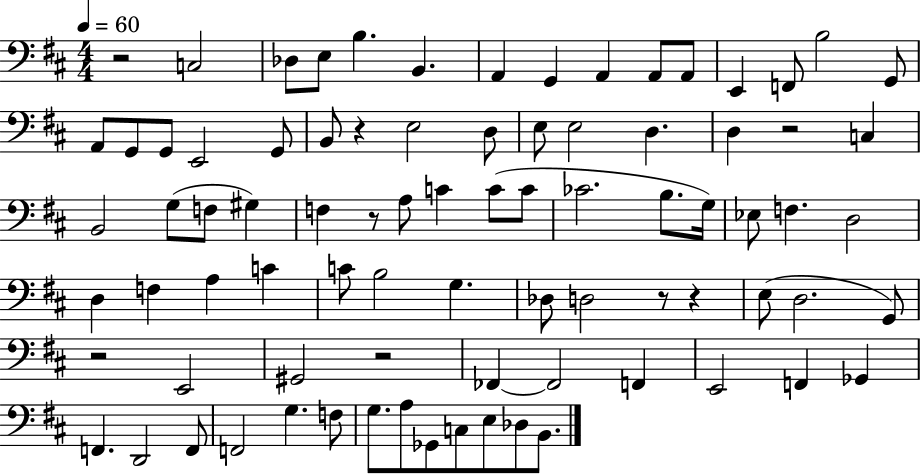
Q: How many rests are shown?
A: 8